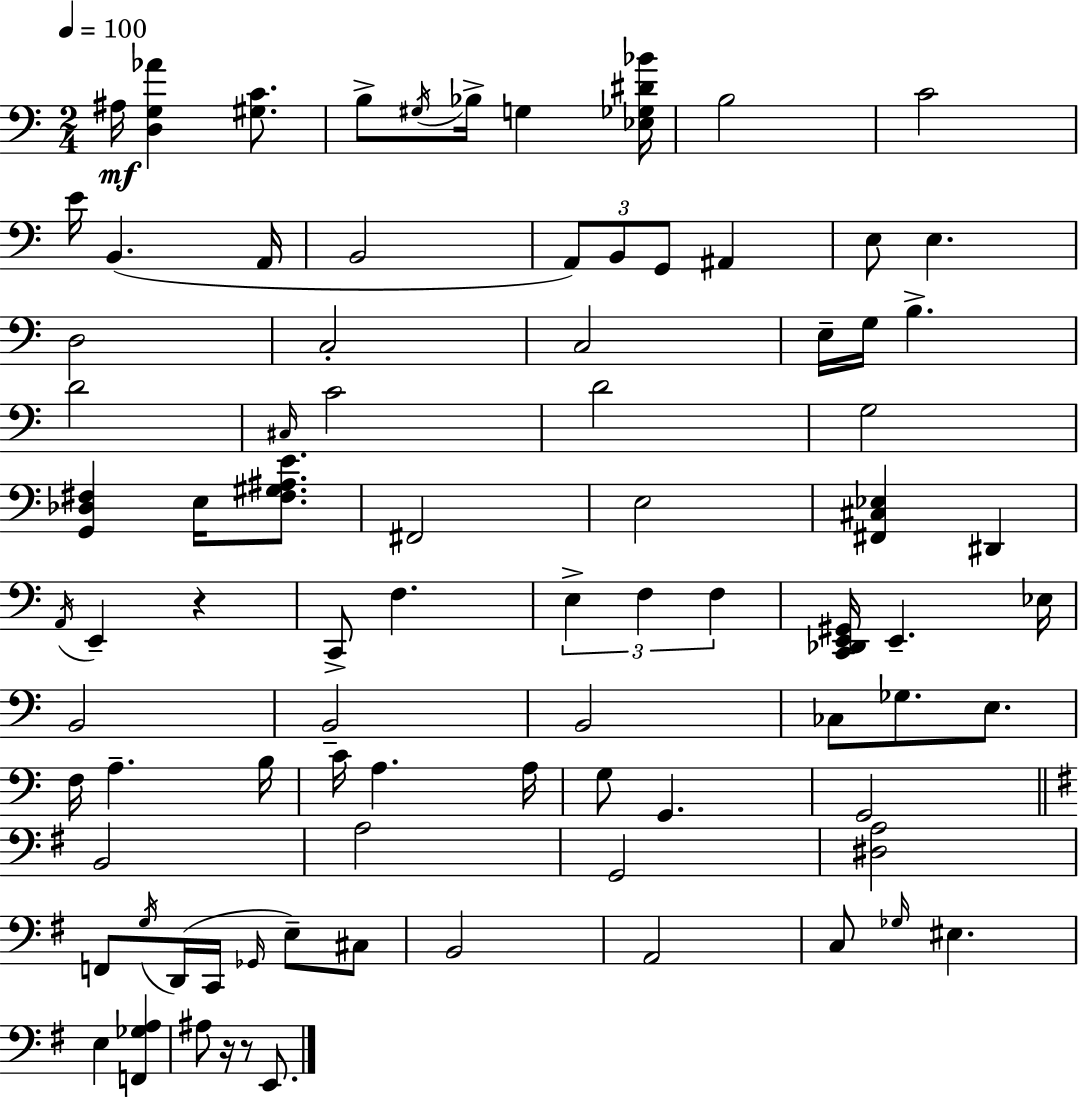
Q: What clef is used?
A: bass